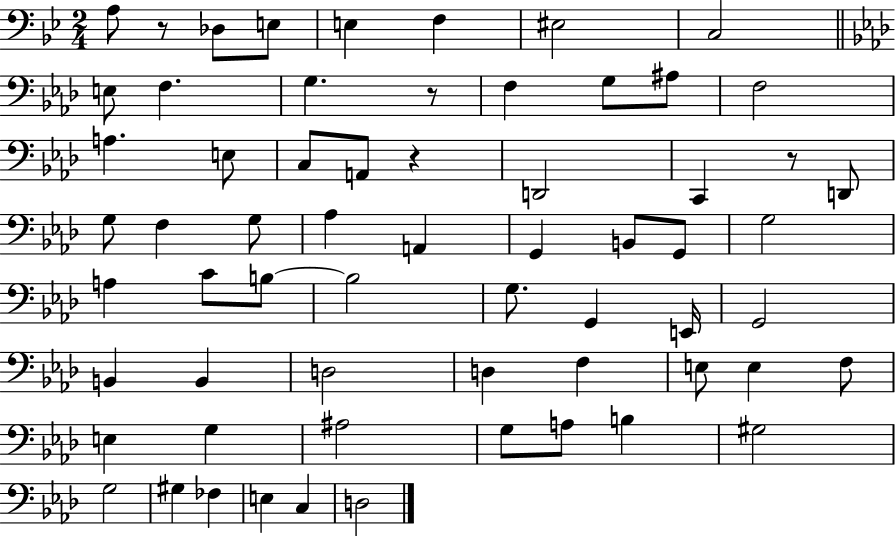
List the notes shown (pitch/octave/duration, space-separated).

A3/e R/e Db3/e E3/e E3/q F3/q E#3/h C3/h E3/e F3/q. G3/q. R/e F3/q G3/e A#3/e F3/h A3/q. E3/e C3/e A2/e R/q D2/h C2/q R/e D2/e G3/e F3/q G3/e Ab3/q A2/q G2/q B2/e G2/e G3/h A3/q C4/e B3/e B3/h G3/e. G2/q E2/s G2/h B2/q B2/q D3/h D3/q F3/q E3/e E3/q F3/e E3/q G3/q A#3/h G3/e A3/e B3/q G#3/h G3/h G#3/q Fb3/q E3/q C3/q D3/h